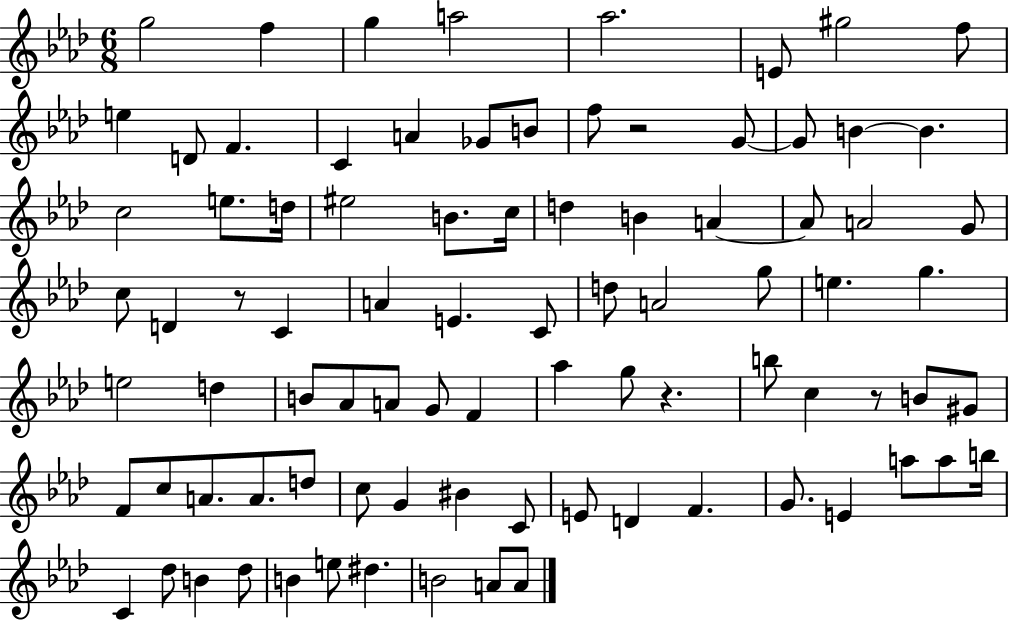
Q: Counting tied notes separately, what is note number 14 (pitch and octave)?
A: Gb4